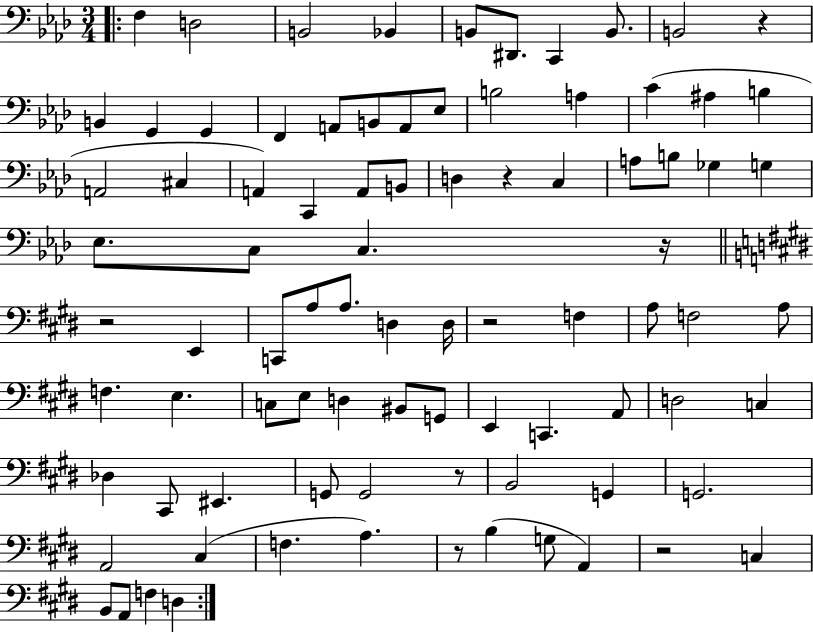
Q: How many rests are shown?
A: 8